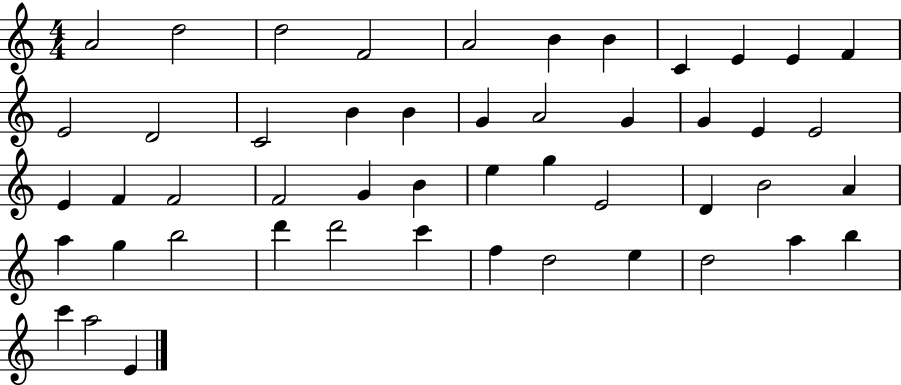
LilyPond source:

{
  \clef treble
  \numericTimeSignature
  \time 4/4
  \key c \major
  a'2 d''2 | d''2 f'2 | a'2 b'4 b'4 | c'4 e'4 e'4 f'4 | \break e'2 d'2 | c'2 b'4 b'4 | g'4 a'2 g'4 | g'4 e'4 e'2 | \break e'4 f'4 f'2 | f'2 g'4 b'4 | e''4 g''4 e'2 | d'4 b'2 a'4 | \break a''4 g''4 b''2 | d'''4 d'''2 c'''4 | f''4 d''2 e''4 | d''2 a''4 b''4 | \break c'''4 a''2 e'4 | \bar "|."
}